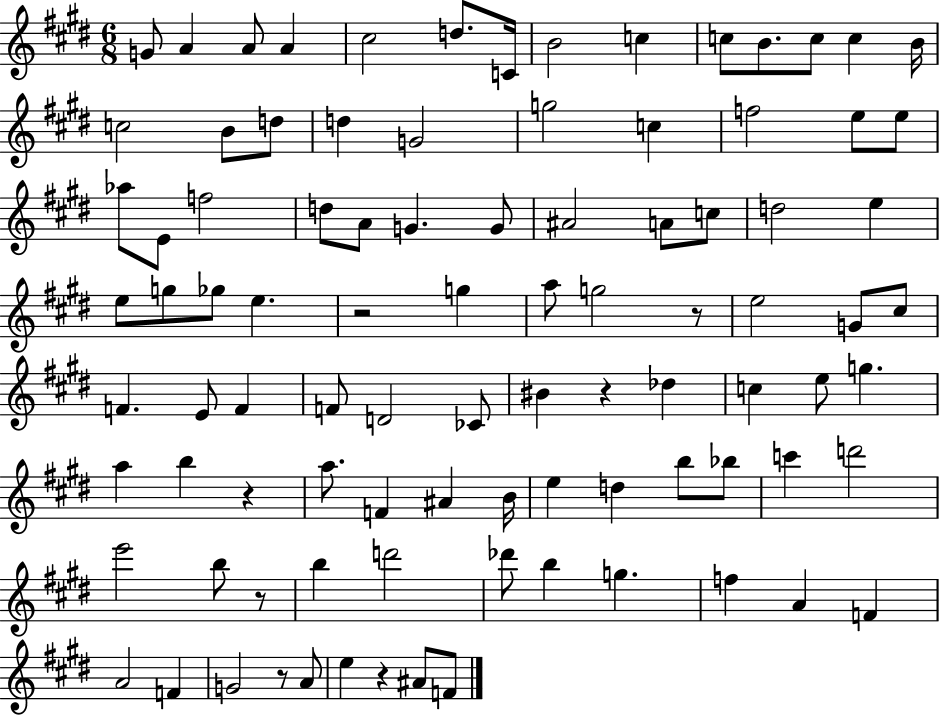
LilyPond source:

{
  \clef treble
  \numericTimeSignature
  \time 6/8
  \key e \major
  g'8 a'4 a'8 a'4 | cis''2 d''8. c'16 | b'2 c''4 | c''8 b'8. c''8 c''4 b'16 | \break c''2 b'8 d''8 | d''4 g'2 | g''2 c''4 | f''2 e''8 e''8 | \break aes''8 e'8 f''2 | d''8 a'8 g'4. g'8 | ais'2 a'8 c''8 | d''2 e''4 | \break e''8 g''8 ges''8 e''4. | r2 g''4 | a''8 g''2 r8 | e''2 g'8 cis''8 | \break f'4. e'8 f'4 | f'8 d'2 ces'8 | bis'4 r4 des''4 | c''4 e''8 g''4. | \break a''4 b''4 r4 | a''8. f'4 ais'4 b'16 | e''4 d''4 b''8 bes''8 | c'''4 d'''2 | \break e'''2 b''8 r8 | b''4 d'''2 | des'''8 b''4 g''4. | f''4 a'4 f'4 | \break a'2 f'4 | g'2 r8 a'8 | e''4 r4 ais'8 f'8 | \bar "|."
}